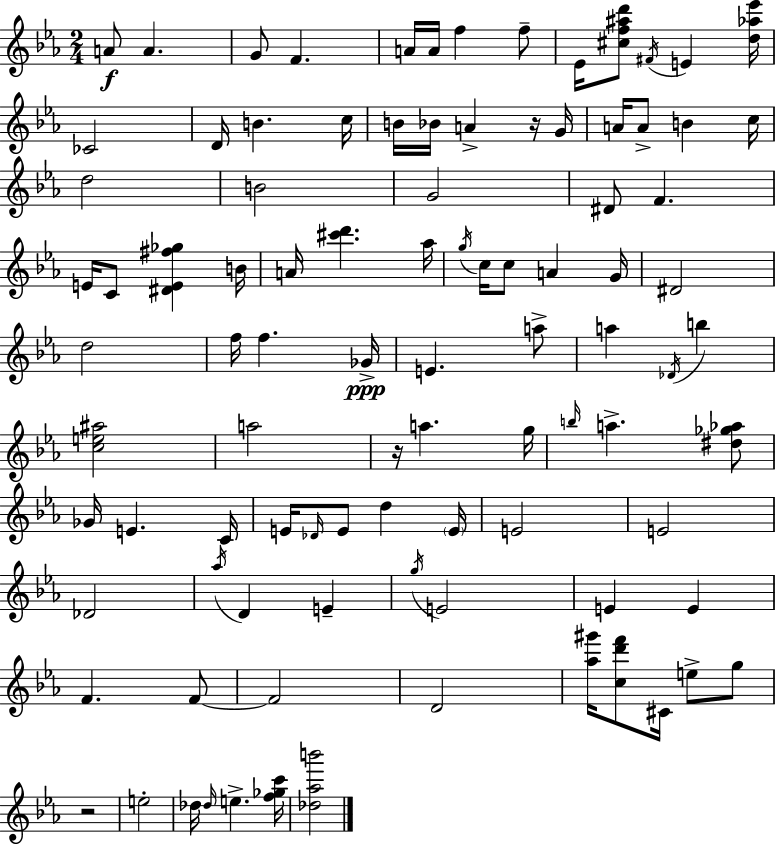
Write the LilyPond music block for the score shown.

{
  \clef treble
  \numericTimeSignature
  \time 2/4
  \key c \minor
  a'8\f a'4. | g'8 f'4. | a'16 a'16 f''4 f''8-- | ees'16 <cis'' f'' ais'' d'''>8 \acciaccatura { fis'16 } e'4 <d'' aes'' ees'''>16 | \break ces'2 | d'16 b'4. c''16 | b'16 bes'16 a'4-> r16 g'16 | a'16 a'8-> b'4 c''16 | \break d''2 | b'2 | g'2 | dis'8 f'4. | \break e'16 c'8 <dis' e' fis'' ges''>4 b'16 | a'16 <cis''' d'''>4. aes''16 | \acciaccatura { g''16 } c''16 c''8 a'4 g'16 | dis'2 | \break d''2 | f''16 f''4. ges'16->\ppp | e'4. a''8-> | a''4 \acciaccatura { des'16 } b''4 | \break <c'' e'' ais''>2 | a''2 | r16 a''4. g''16 | \grace { b''16 } a''4.-> <dis'' ges'' aes''>8 | \break ges'16 e'4. c'16 | e'16 \grace { des'16 } e'8 d''4 \parenthesize e'16 | e'2 | e'2 | \break des'2 | \acciaccatura { aes''16 } d'4 e'4-- | \acciaccatura { g''16 } e'2 | e'4 e'4 | \break f'4. f'8~ | f'2 | d'2 | <aes'' gis'''>16 <c'' d''' f'''>8 cis'16 e''8-> g''8 | \break r2 | e''2-. | des''16 \grace { des''16 } e''4.-> <f'' ges'' c'''>16 | <des'' aes'' b'''>2 | \break \bar "|."
}